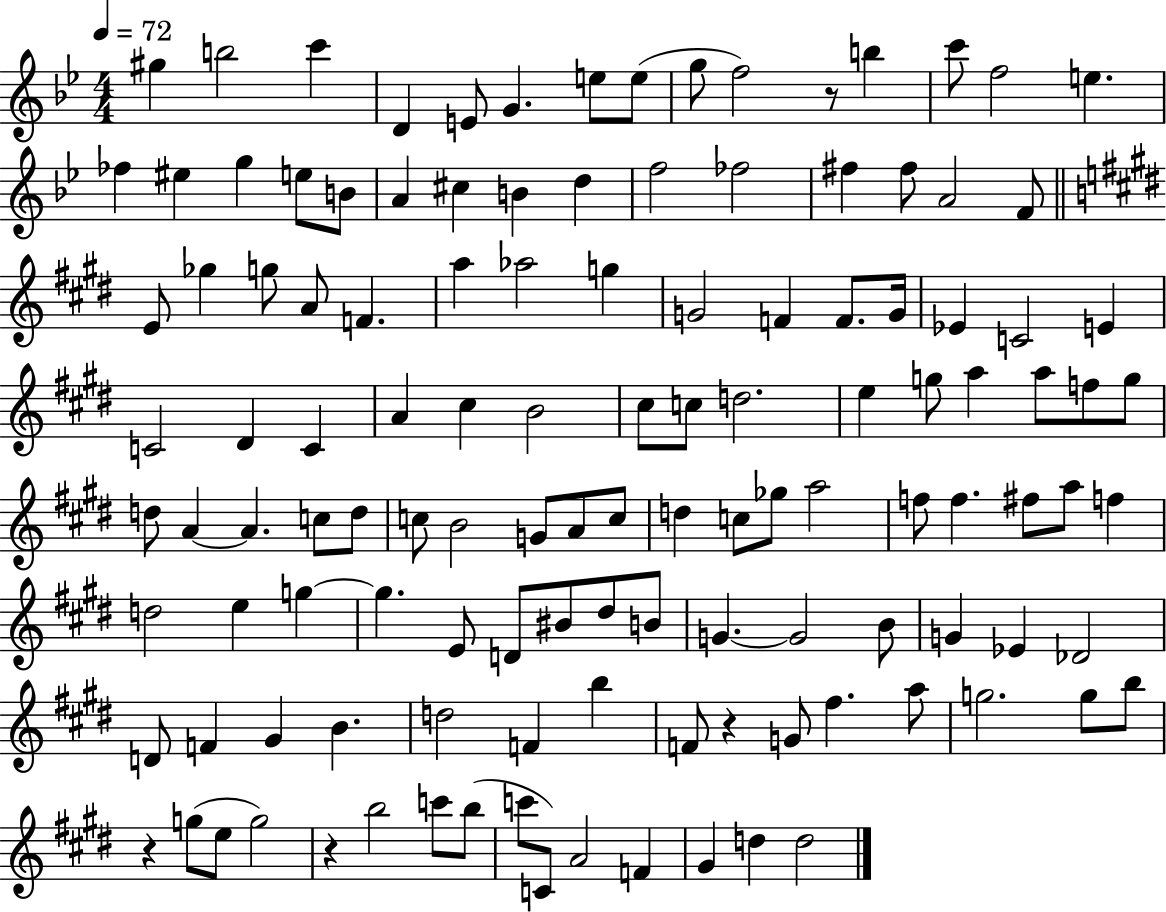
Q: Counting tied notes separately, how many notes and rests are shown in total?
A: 124